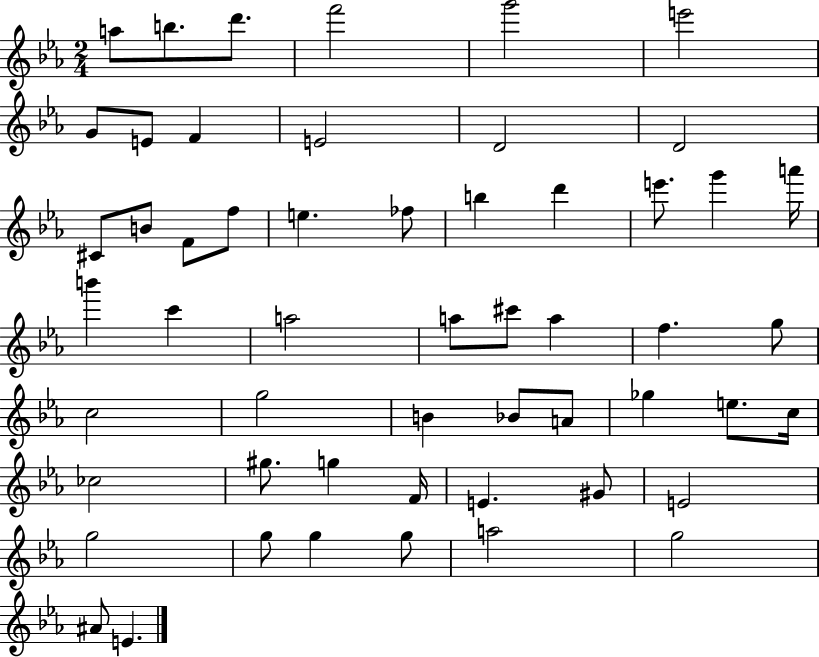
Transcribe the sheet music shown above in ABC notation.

X:1
T:
M:2/4
L:1/8
K:Eb
=a =b3/2 d'3/2 | f'4 | g'4 | =e'4 |
G =E F2 | =E4 | D4 | D4 |
^C =B F f | =e3 _f | =b2 d'2 | =e'3/2 g'2 =a'/2 |
=b'2 c'2 | =a4 | =a ^c' =a2 | f3 g |
c4 | g4 | =B2 _B =A | _g2 =e3/2 c/2 |
_c4 | ^g3/2 =g2 F/2 | =E3 ^G | =E4 |
g4 | g g2 g | =a4 | g4 |
^A =E3 |]